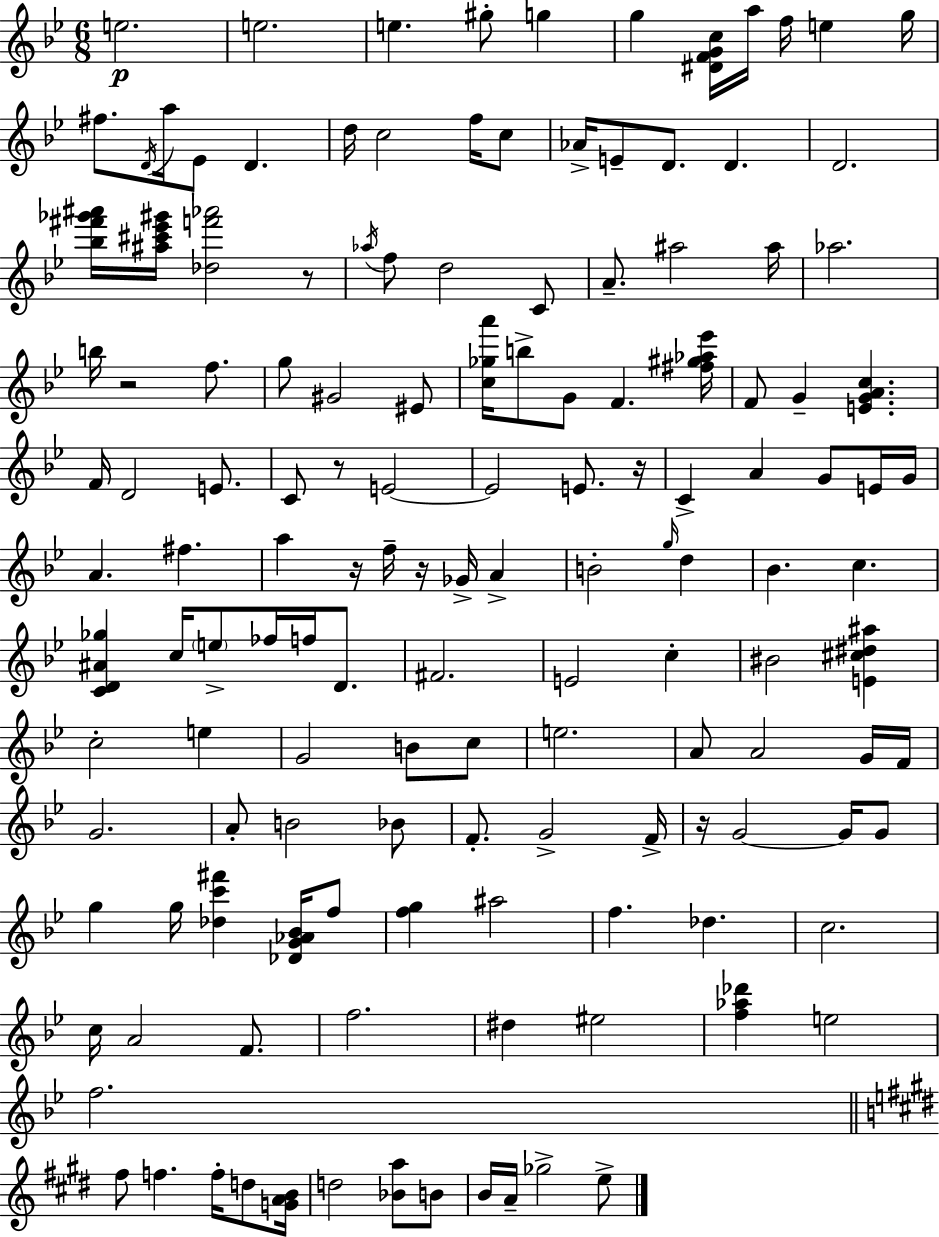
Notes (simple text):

E5/h. E5/h. E5/q. G#5/e G5/q G5/q [D#4,F4,G4,C5]/s A5/s F5/s E5/q G5/s F#5/e. {D4/s} A5/s Eb4/e D4/q. D5/s C5/h F5/s C5/e Ab4/s E4/e D4/e. D4/q. D4/h. [Bb5,F#6,Gb6,A#6]/s [A#5,C#6,Eb6,G#6]/s [Db5,F6,Ab6]/h R/e {Ab5/s} F5/e D5/h C4/e A4/e. A#5/h A#5/s Ab5/h. B5/s R/h F5/e. G5/e G#4/h E#4/e [C5,Gb5,A6]/s B5/e G4/e F4/q. [F#5,G#5,Ab5,Eb6]/s F4/e G4/q [E4,G4,A4,C5]/q. F4/s D4/h E4/e. C4/e R/e E4/h E4/h E4/e. R/s C4/q A4/q G4/e E4/s G4/s A4/q. F#5/q. A5/q R/s F5/s R/s Gb4/s A4/q B4/h {G5/s} D5/q Bb4/q. C5/q. [C4,D4,A#4,Gb5]/q C5/s E5/e Fb5/s F5/s D4/e. F#4/h. E4/h C5/q B#4/h [E4,C#5,D#5,A#5]/q C5/h E5/q G4/h B4/e C5/e E5/h. A4/e A4/h G4/s F4/s G4/h. A4/e B4/h Bb4/e F4/e. G4/h F4/s R/s G4/h G4/s G4/e G5/q G5/s [Db5,C6,F#6]/q [Db4,G4,Ab4,Bb4]/s F5/e [F5,G5]/q A#5/h F5/q. Db5/q. C5/h. C5/s A4/h F4/e. F5/h. D#5/q E#5/h [F5,Ab5,Db6]/q E5/h F5/h. F#5/e F5/q. F5/s D5/e [G4,A4,B4]/s D5/h [Bb4,A5]/e B4/e B4/s A4/s Gb5/h E5/e